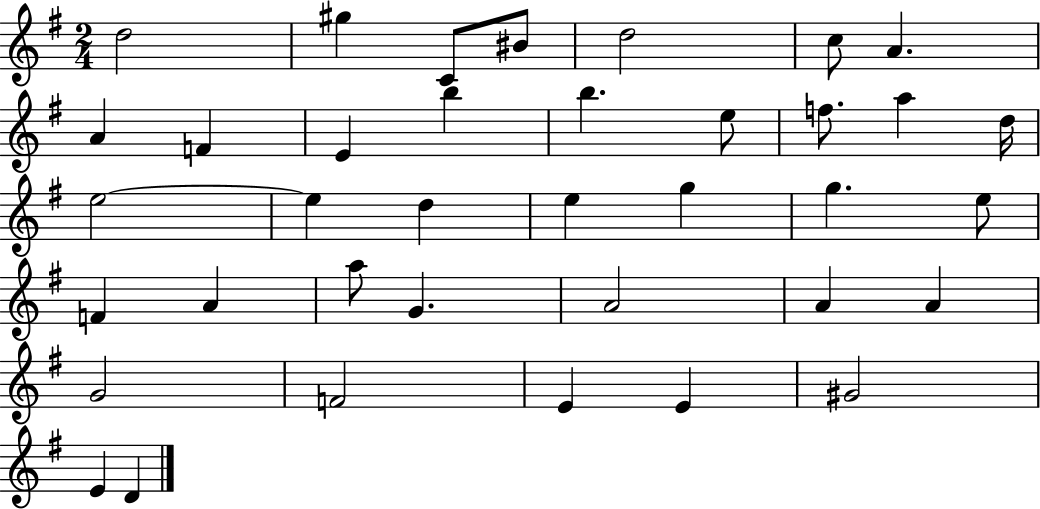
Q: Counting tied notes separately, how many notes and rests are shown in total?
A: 37